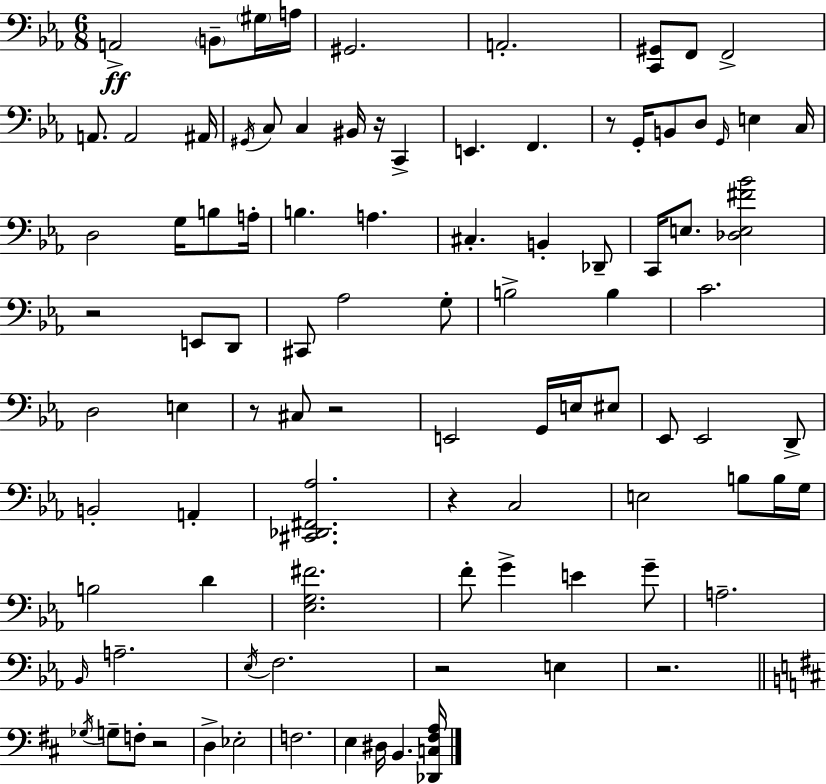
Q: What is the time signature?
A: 6/8